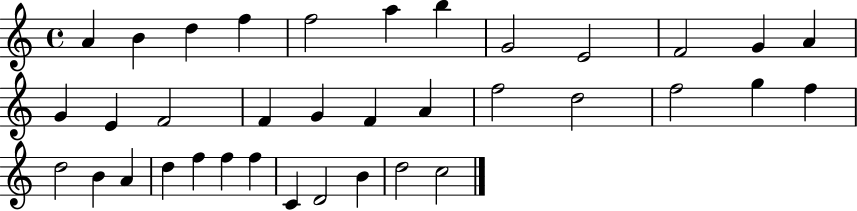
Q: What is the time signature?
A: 4/4